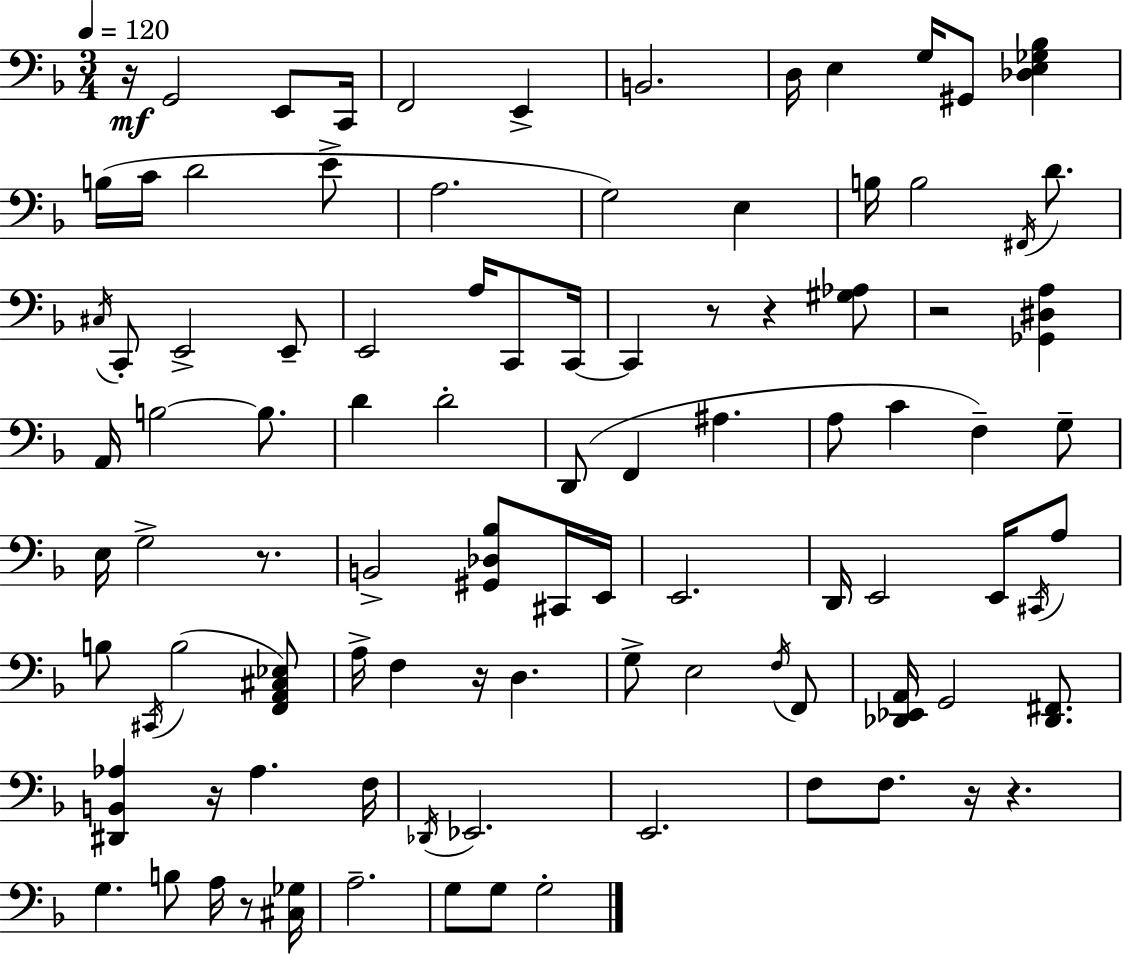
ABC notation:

X:1
T:
M:3/4
L:1/8
Q:1/4=120
K:F clef=bass
!mf!z/2 G,,4 E,, C,,/2 | F,,4 !accent!E,,2 | =B,,6 | D,/2 E,2 G,/2 ^G,, [_D,E,_G,B,]2 |
(=B,/2 C/2 D4 !accent!E | A,6 | G,4) E,2 | =B,/2 =B,4 {/^F,,/2} D3/2 |
{/^C,/2} .=C,, !accent!E,,4 !tenuto!E,, | E,,4 A,/2 C,, C,,/2- | C,,2 z z2 [^G,_A,] | z4 [_G,,^D,A,]2 |
A,,/2 =B,4- =B,3/2 | D2 .D4 | (D,, F,,2 ^A,3 | A, C2 !tenuto!F,2) !tenuto!G, |
E,/2 !accent!G,4 z3/2 | !accent!=B,,4 [^G,,_D,_B,] ^C,,/2 E,,/2 | E,,6 | D,,/2 E,,4 E,,/2 {/^C,,/2} A, |
=B, {/^C,,/2} (=B,4 [F,,A,,^C,_E,]) | !accent!A,/2 F,2 z/2 D,3 | !accent!G, E,4 {/F,/2} F,, | [_D,,_E,,A,,]/2 G,,4 [_D,,^F,,]3/2 |
[^D,,=B,,_A,]2 z/2 _A,3 F,/2 | {/_D,,/2} _E,,6 | E,,6 | F, F,3/2 z/2 z3 |
G,3 =B, A,/2 z [^C,_G,]/2 | !tenuto!A,6 | G, G, .G,4 |]